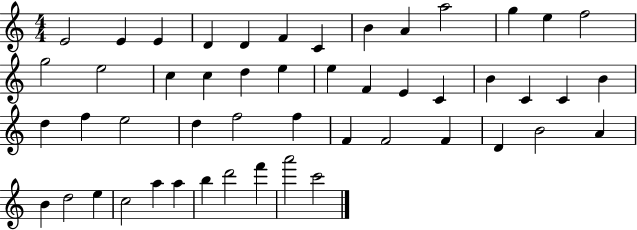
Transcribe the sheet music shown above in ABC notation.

X:1
T:
M:4/4
L:1/8
K:C
E4 E2 E2 | D2 D2 F2 C2 | B2 A2 a4 | g2 e2 f4 |
g4 e4 | c2 c2 d2 e2 | e2 F2 E2 C2 | B2 C2 C2 B2 |
d2 f2 e4 | d2 f4 f2 | F2 F4 F2 | D2 B4 A2 |
B2 d4 e2 | c4 a2 a2 | b2 d'4 f'2 | a'4 c'4 |]